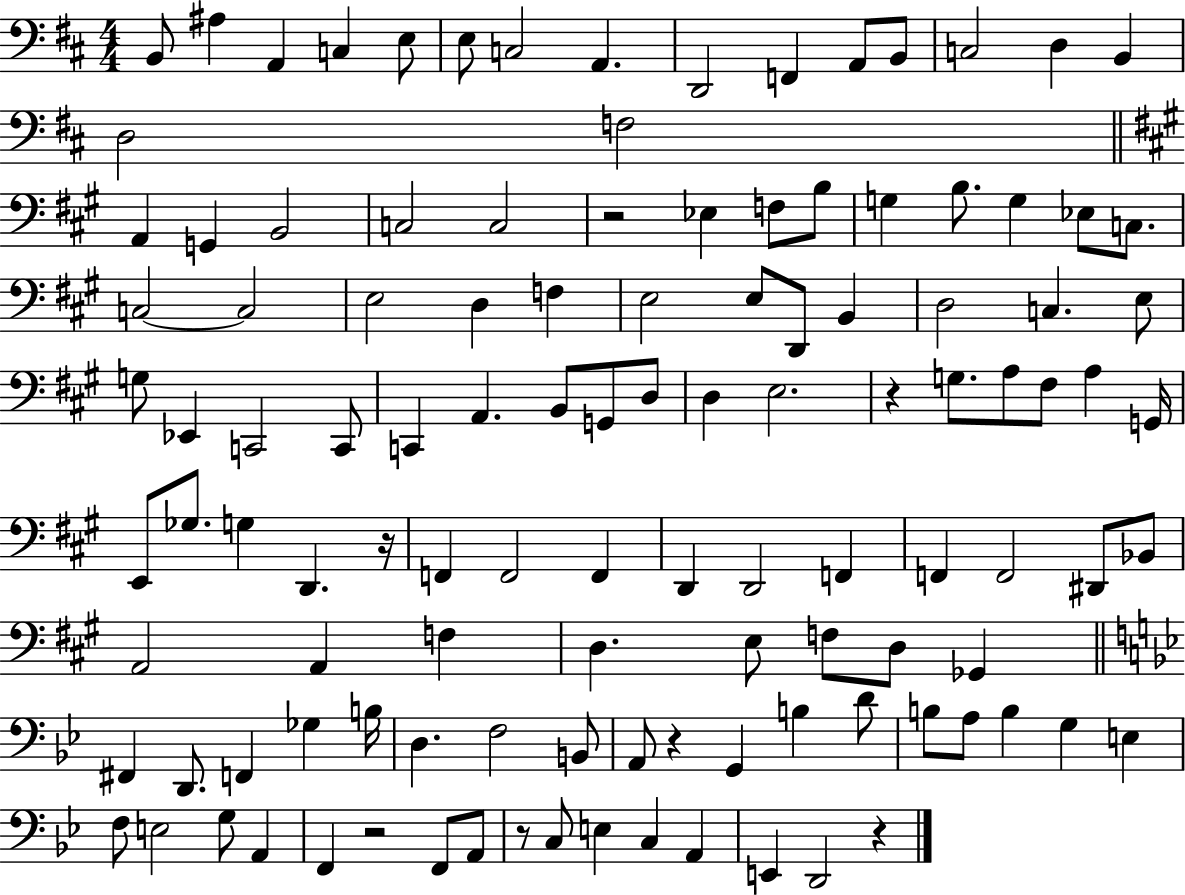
B2/e A#3/q A2/q C3/q E3/e E3/e C3/h A2/q. D2/h F2/q A2/e B2/e C3/h D3/q B2/q D3/h F3/h A2/q G2/q B2/h C3/h C3/h R/h Eb3/q F3/e B3/e G3/q B3/e. G3/q Eb3/e C3/e. C3/h C3/h E3/h D3/q F3/q E3/h E3/e D2/e B2/q D3/h C3/q. E3/e G3/e Eb2/q C2/h C2/e C2/q A2/q. B2/e G2/e D3/e D3/q E3/h. R/q G3/e. A3/e F#3/e A3/q G2/s E2/e Gb3/e. G3/q D2/q. R/s F2/q F2/h F2/q D2/q D2/h F2/q F2/q F2/h D#2/e Bb2/e A2/h A2/q F3/q D3/q. E3/e F3/e D3/e Gb2/q F#2/q D2/e. F2/q Gb3/q B3/s D3/q. F3/h B2/e A2/e R/q G2/q B3/q D4/e B3/e A3/e B3/q G3/q E3/q F3/e E3/h G3/e A2/q F2/q R/h F2/e A2/e R/e C3/e E3/q C3/q A2/q E2/q D2/h R/q